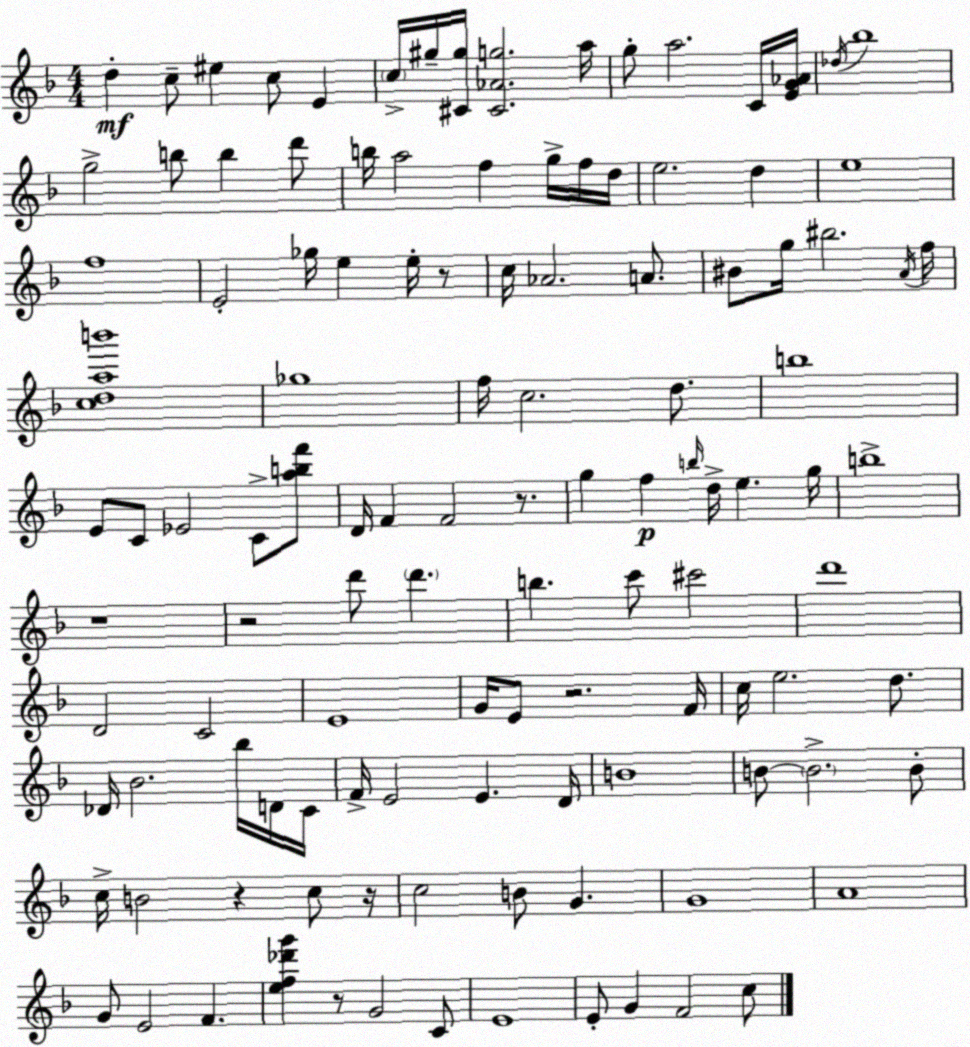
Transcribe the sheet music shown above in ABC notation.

X:1
T:
M:4/4
L:1/8
K:F
!mf!.d2 !tenuto!c ^e2 c =E2 | !accent!c/2 !tenuto!^g/2 [^C^g]/2 [^C_A=g]6 =a/2 | .g a6 C/2 [EG_A]/2 | {/_d/2} b8 |
!accent!g4 =b =b2 d' | =b/2 a4 f2 !accent!g/2 f/2 d/2 | e6 d2 | e8 |
f8 | .E4 _g/2 e2 .e/2 z | c/2 _A6 =A3/2 | ^B g/2 ^b6 {/A/2} f/2 |
[cda=b']8 | _g8 | f/2 c6 d3/2 | =b8 |
E C _E4 !accent!C [a=bf'] | D/2 F2 F4 z3/2 | g2 !p!f2 {=b/2} !accent!d/2 e3 g/2 | !accent!=b8 |
z8 | z4 d' d'3 | =b3 c' ^c'4 | d'8 |
D4 C4 | E8 | G/2 E z6 F/2 | c/2 e6 d3/2 |
_D/2 B6 b/2 =D/2 C/2 | !accent!F/2 E4 E3 D/2 | =B8 | =B- !accent!=B6 .=B |
!accent!c/2 =B4 z2 c z/2 | c4 =B G3 | G8 | A8 |
G E4 F3 | [ef_d'g']2 z G4 C | E8 | .E G2 F4 c |]